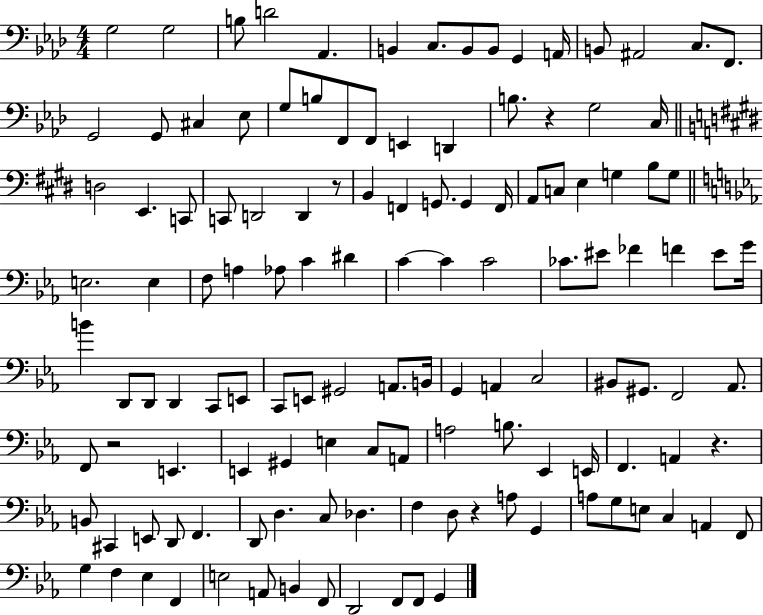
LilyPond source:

{
  \clef bass
  \numericTimeSignature
  \time 4/4
  \key aes \major
  g2 g2 | b8 d'2 aes,4. | b,4 c8. b,8 b,8 g,4 a,16 | b,8 ais,2 c8. f,8. | \break g,2 g,8 cis4 ees8 | g8 b8 f,8 f,8 e,4 d,4 | b8. r4 g2 c16 | \bar "||" \break \key e \major d2 e,4. c,8 | c,8 d,2 d,4 r8 | b,4 f,4 g,8. g,4 f,16 | a,8 c8 e4 g4 b8 g8 | \break \bar "||" \break \key ees \major e2. e4 | f8 a4 aes8 c'4 dis'4 | c'4~ c'4 c'2 | ces'8. eis'8 fes'4 f'4 eis'8 g'16 | \break b'4 d,8 d,8 d,4 c,8 e,8 | c,8 e,8 gis,2 a,8. b,16 | g,4 a,4 c2 | bis,8 gis,8. f,2 aes,8. | \break f,8 r2 e,4. | e,4 gis,4 e4 c8 a,8 | a2 b8. ees,4 e,16 | f,4. a,4 r4. | \break b,8 cis,4 e,8 d,8 f,4. | d,8 d4. c8 des4. | f4 d8 r4 a8 g,4 | a8 g8 e8 c4 a,4 f,8 | \break g4 f4 ees4 f,4 | e2 a,8 b,4 f,8 | d,2 f,8 f,8 g,4 | \bar "|."
}